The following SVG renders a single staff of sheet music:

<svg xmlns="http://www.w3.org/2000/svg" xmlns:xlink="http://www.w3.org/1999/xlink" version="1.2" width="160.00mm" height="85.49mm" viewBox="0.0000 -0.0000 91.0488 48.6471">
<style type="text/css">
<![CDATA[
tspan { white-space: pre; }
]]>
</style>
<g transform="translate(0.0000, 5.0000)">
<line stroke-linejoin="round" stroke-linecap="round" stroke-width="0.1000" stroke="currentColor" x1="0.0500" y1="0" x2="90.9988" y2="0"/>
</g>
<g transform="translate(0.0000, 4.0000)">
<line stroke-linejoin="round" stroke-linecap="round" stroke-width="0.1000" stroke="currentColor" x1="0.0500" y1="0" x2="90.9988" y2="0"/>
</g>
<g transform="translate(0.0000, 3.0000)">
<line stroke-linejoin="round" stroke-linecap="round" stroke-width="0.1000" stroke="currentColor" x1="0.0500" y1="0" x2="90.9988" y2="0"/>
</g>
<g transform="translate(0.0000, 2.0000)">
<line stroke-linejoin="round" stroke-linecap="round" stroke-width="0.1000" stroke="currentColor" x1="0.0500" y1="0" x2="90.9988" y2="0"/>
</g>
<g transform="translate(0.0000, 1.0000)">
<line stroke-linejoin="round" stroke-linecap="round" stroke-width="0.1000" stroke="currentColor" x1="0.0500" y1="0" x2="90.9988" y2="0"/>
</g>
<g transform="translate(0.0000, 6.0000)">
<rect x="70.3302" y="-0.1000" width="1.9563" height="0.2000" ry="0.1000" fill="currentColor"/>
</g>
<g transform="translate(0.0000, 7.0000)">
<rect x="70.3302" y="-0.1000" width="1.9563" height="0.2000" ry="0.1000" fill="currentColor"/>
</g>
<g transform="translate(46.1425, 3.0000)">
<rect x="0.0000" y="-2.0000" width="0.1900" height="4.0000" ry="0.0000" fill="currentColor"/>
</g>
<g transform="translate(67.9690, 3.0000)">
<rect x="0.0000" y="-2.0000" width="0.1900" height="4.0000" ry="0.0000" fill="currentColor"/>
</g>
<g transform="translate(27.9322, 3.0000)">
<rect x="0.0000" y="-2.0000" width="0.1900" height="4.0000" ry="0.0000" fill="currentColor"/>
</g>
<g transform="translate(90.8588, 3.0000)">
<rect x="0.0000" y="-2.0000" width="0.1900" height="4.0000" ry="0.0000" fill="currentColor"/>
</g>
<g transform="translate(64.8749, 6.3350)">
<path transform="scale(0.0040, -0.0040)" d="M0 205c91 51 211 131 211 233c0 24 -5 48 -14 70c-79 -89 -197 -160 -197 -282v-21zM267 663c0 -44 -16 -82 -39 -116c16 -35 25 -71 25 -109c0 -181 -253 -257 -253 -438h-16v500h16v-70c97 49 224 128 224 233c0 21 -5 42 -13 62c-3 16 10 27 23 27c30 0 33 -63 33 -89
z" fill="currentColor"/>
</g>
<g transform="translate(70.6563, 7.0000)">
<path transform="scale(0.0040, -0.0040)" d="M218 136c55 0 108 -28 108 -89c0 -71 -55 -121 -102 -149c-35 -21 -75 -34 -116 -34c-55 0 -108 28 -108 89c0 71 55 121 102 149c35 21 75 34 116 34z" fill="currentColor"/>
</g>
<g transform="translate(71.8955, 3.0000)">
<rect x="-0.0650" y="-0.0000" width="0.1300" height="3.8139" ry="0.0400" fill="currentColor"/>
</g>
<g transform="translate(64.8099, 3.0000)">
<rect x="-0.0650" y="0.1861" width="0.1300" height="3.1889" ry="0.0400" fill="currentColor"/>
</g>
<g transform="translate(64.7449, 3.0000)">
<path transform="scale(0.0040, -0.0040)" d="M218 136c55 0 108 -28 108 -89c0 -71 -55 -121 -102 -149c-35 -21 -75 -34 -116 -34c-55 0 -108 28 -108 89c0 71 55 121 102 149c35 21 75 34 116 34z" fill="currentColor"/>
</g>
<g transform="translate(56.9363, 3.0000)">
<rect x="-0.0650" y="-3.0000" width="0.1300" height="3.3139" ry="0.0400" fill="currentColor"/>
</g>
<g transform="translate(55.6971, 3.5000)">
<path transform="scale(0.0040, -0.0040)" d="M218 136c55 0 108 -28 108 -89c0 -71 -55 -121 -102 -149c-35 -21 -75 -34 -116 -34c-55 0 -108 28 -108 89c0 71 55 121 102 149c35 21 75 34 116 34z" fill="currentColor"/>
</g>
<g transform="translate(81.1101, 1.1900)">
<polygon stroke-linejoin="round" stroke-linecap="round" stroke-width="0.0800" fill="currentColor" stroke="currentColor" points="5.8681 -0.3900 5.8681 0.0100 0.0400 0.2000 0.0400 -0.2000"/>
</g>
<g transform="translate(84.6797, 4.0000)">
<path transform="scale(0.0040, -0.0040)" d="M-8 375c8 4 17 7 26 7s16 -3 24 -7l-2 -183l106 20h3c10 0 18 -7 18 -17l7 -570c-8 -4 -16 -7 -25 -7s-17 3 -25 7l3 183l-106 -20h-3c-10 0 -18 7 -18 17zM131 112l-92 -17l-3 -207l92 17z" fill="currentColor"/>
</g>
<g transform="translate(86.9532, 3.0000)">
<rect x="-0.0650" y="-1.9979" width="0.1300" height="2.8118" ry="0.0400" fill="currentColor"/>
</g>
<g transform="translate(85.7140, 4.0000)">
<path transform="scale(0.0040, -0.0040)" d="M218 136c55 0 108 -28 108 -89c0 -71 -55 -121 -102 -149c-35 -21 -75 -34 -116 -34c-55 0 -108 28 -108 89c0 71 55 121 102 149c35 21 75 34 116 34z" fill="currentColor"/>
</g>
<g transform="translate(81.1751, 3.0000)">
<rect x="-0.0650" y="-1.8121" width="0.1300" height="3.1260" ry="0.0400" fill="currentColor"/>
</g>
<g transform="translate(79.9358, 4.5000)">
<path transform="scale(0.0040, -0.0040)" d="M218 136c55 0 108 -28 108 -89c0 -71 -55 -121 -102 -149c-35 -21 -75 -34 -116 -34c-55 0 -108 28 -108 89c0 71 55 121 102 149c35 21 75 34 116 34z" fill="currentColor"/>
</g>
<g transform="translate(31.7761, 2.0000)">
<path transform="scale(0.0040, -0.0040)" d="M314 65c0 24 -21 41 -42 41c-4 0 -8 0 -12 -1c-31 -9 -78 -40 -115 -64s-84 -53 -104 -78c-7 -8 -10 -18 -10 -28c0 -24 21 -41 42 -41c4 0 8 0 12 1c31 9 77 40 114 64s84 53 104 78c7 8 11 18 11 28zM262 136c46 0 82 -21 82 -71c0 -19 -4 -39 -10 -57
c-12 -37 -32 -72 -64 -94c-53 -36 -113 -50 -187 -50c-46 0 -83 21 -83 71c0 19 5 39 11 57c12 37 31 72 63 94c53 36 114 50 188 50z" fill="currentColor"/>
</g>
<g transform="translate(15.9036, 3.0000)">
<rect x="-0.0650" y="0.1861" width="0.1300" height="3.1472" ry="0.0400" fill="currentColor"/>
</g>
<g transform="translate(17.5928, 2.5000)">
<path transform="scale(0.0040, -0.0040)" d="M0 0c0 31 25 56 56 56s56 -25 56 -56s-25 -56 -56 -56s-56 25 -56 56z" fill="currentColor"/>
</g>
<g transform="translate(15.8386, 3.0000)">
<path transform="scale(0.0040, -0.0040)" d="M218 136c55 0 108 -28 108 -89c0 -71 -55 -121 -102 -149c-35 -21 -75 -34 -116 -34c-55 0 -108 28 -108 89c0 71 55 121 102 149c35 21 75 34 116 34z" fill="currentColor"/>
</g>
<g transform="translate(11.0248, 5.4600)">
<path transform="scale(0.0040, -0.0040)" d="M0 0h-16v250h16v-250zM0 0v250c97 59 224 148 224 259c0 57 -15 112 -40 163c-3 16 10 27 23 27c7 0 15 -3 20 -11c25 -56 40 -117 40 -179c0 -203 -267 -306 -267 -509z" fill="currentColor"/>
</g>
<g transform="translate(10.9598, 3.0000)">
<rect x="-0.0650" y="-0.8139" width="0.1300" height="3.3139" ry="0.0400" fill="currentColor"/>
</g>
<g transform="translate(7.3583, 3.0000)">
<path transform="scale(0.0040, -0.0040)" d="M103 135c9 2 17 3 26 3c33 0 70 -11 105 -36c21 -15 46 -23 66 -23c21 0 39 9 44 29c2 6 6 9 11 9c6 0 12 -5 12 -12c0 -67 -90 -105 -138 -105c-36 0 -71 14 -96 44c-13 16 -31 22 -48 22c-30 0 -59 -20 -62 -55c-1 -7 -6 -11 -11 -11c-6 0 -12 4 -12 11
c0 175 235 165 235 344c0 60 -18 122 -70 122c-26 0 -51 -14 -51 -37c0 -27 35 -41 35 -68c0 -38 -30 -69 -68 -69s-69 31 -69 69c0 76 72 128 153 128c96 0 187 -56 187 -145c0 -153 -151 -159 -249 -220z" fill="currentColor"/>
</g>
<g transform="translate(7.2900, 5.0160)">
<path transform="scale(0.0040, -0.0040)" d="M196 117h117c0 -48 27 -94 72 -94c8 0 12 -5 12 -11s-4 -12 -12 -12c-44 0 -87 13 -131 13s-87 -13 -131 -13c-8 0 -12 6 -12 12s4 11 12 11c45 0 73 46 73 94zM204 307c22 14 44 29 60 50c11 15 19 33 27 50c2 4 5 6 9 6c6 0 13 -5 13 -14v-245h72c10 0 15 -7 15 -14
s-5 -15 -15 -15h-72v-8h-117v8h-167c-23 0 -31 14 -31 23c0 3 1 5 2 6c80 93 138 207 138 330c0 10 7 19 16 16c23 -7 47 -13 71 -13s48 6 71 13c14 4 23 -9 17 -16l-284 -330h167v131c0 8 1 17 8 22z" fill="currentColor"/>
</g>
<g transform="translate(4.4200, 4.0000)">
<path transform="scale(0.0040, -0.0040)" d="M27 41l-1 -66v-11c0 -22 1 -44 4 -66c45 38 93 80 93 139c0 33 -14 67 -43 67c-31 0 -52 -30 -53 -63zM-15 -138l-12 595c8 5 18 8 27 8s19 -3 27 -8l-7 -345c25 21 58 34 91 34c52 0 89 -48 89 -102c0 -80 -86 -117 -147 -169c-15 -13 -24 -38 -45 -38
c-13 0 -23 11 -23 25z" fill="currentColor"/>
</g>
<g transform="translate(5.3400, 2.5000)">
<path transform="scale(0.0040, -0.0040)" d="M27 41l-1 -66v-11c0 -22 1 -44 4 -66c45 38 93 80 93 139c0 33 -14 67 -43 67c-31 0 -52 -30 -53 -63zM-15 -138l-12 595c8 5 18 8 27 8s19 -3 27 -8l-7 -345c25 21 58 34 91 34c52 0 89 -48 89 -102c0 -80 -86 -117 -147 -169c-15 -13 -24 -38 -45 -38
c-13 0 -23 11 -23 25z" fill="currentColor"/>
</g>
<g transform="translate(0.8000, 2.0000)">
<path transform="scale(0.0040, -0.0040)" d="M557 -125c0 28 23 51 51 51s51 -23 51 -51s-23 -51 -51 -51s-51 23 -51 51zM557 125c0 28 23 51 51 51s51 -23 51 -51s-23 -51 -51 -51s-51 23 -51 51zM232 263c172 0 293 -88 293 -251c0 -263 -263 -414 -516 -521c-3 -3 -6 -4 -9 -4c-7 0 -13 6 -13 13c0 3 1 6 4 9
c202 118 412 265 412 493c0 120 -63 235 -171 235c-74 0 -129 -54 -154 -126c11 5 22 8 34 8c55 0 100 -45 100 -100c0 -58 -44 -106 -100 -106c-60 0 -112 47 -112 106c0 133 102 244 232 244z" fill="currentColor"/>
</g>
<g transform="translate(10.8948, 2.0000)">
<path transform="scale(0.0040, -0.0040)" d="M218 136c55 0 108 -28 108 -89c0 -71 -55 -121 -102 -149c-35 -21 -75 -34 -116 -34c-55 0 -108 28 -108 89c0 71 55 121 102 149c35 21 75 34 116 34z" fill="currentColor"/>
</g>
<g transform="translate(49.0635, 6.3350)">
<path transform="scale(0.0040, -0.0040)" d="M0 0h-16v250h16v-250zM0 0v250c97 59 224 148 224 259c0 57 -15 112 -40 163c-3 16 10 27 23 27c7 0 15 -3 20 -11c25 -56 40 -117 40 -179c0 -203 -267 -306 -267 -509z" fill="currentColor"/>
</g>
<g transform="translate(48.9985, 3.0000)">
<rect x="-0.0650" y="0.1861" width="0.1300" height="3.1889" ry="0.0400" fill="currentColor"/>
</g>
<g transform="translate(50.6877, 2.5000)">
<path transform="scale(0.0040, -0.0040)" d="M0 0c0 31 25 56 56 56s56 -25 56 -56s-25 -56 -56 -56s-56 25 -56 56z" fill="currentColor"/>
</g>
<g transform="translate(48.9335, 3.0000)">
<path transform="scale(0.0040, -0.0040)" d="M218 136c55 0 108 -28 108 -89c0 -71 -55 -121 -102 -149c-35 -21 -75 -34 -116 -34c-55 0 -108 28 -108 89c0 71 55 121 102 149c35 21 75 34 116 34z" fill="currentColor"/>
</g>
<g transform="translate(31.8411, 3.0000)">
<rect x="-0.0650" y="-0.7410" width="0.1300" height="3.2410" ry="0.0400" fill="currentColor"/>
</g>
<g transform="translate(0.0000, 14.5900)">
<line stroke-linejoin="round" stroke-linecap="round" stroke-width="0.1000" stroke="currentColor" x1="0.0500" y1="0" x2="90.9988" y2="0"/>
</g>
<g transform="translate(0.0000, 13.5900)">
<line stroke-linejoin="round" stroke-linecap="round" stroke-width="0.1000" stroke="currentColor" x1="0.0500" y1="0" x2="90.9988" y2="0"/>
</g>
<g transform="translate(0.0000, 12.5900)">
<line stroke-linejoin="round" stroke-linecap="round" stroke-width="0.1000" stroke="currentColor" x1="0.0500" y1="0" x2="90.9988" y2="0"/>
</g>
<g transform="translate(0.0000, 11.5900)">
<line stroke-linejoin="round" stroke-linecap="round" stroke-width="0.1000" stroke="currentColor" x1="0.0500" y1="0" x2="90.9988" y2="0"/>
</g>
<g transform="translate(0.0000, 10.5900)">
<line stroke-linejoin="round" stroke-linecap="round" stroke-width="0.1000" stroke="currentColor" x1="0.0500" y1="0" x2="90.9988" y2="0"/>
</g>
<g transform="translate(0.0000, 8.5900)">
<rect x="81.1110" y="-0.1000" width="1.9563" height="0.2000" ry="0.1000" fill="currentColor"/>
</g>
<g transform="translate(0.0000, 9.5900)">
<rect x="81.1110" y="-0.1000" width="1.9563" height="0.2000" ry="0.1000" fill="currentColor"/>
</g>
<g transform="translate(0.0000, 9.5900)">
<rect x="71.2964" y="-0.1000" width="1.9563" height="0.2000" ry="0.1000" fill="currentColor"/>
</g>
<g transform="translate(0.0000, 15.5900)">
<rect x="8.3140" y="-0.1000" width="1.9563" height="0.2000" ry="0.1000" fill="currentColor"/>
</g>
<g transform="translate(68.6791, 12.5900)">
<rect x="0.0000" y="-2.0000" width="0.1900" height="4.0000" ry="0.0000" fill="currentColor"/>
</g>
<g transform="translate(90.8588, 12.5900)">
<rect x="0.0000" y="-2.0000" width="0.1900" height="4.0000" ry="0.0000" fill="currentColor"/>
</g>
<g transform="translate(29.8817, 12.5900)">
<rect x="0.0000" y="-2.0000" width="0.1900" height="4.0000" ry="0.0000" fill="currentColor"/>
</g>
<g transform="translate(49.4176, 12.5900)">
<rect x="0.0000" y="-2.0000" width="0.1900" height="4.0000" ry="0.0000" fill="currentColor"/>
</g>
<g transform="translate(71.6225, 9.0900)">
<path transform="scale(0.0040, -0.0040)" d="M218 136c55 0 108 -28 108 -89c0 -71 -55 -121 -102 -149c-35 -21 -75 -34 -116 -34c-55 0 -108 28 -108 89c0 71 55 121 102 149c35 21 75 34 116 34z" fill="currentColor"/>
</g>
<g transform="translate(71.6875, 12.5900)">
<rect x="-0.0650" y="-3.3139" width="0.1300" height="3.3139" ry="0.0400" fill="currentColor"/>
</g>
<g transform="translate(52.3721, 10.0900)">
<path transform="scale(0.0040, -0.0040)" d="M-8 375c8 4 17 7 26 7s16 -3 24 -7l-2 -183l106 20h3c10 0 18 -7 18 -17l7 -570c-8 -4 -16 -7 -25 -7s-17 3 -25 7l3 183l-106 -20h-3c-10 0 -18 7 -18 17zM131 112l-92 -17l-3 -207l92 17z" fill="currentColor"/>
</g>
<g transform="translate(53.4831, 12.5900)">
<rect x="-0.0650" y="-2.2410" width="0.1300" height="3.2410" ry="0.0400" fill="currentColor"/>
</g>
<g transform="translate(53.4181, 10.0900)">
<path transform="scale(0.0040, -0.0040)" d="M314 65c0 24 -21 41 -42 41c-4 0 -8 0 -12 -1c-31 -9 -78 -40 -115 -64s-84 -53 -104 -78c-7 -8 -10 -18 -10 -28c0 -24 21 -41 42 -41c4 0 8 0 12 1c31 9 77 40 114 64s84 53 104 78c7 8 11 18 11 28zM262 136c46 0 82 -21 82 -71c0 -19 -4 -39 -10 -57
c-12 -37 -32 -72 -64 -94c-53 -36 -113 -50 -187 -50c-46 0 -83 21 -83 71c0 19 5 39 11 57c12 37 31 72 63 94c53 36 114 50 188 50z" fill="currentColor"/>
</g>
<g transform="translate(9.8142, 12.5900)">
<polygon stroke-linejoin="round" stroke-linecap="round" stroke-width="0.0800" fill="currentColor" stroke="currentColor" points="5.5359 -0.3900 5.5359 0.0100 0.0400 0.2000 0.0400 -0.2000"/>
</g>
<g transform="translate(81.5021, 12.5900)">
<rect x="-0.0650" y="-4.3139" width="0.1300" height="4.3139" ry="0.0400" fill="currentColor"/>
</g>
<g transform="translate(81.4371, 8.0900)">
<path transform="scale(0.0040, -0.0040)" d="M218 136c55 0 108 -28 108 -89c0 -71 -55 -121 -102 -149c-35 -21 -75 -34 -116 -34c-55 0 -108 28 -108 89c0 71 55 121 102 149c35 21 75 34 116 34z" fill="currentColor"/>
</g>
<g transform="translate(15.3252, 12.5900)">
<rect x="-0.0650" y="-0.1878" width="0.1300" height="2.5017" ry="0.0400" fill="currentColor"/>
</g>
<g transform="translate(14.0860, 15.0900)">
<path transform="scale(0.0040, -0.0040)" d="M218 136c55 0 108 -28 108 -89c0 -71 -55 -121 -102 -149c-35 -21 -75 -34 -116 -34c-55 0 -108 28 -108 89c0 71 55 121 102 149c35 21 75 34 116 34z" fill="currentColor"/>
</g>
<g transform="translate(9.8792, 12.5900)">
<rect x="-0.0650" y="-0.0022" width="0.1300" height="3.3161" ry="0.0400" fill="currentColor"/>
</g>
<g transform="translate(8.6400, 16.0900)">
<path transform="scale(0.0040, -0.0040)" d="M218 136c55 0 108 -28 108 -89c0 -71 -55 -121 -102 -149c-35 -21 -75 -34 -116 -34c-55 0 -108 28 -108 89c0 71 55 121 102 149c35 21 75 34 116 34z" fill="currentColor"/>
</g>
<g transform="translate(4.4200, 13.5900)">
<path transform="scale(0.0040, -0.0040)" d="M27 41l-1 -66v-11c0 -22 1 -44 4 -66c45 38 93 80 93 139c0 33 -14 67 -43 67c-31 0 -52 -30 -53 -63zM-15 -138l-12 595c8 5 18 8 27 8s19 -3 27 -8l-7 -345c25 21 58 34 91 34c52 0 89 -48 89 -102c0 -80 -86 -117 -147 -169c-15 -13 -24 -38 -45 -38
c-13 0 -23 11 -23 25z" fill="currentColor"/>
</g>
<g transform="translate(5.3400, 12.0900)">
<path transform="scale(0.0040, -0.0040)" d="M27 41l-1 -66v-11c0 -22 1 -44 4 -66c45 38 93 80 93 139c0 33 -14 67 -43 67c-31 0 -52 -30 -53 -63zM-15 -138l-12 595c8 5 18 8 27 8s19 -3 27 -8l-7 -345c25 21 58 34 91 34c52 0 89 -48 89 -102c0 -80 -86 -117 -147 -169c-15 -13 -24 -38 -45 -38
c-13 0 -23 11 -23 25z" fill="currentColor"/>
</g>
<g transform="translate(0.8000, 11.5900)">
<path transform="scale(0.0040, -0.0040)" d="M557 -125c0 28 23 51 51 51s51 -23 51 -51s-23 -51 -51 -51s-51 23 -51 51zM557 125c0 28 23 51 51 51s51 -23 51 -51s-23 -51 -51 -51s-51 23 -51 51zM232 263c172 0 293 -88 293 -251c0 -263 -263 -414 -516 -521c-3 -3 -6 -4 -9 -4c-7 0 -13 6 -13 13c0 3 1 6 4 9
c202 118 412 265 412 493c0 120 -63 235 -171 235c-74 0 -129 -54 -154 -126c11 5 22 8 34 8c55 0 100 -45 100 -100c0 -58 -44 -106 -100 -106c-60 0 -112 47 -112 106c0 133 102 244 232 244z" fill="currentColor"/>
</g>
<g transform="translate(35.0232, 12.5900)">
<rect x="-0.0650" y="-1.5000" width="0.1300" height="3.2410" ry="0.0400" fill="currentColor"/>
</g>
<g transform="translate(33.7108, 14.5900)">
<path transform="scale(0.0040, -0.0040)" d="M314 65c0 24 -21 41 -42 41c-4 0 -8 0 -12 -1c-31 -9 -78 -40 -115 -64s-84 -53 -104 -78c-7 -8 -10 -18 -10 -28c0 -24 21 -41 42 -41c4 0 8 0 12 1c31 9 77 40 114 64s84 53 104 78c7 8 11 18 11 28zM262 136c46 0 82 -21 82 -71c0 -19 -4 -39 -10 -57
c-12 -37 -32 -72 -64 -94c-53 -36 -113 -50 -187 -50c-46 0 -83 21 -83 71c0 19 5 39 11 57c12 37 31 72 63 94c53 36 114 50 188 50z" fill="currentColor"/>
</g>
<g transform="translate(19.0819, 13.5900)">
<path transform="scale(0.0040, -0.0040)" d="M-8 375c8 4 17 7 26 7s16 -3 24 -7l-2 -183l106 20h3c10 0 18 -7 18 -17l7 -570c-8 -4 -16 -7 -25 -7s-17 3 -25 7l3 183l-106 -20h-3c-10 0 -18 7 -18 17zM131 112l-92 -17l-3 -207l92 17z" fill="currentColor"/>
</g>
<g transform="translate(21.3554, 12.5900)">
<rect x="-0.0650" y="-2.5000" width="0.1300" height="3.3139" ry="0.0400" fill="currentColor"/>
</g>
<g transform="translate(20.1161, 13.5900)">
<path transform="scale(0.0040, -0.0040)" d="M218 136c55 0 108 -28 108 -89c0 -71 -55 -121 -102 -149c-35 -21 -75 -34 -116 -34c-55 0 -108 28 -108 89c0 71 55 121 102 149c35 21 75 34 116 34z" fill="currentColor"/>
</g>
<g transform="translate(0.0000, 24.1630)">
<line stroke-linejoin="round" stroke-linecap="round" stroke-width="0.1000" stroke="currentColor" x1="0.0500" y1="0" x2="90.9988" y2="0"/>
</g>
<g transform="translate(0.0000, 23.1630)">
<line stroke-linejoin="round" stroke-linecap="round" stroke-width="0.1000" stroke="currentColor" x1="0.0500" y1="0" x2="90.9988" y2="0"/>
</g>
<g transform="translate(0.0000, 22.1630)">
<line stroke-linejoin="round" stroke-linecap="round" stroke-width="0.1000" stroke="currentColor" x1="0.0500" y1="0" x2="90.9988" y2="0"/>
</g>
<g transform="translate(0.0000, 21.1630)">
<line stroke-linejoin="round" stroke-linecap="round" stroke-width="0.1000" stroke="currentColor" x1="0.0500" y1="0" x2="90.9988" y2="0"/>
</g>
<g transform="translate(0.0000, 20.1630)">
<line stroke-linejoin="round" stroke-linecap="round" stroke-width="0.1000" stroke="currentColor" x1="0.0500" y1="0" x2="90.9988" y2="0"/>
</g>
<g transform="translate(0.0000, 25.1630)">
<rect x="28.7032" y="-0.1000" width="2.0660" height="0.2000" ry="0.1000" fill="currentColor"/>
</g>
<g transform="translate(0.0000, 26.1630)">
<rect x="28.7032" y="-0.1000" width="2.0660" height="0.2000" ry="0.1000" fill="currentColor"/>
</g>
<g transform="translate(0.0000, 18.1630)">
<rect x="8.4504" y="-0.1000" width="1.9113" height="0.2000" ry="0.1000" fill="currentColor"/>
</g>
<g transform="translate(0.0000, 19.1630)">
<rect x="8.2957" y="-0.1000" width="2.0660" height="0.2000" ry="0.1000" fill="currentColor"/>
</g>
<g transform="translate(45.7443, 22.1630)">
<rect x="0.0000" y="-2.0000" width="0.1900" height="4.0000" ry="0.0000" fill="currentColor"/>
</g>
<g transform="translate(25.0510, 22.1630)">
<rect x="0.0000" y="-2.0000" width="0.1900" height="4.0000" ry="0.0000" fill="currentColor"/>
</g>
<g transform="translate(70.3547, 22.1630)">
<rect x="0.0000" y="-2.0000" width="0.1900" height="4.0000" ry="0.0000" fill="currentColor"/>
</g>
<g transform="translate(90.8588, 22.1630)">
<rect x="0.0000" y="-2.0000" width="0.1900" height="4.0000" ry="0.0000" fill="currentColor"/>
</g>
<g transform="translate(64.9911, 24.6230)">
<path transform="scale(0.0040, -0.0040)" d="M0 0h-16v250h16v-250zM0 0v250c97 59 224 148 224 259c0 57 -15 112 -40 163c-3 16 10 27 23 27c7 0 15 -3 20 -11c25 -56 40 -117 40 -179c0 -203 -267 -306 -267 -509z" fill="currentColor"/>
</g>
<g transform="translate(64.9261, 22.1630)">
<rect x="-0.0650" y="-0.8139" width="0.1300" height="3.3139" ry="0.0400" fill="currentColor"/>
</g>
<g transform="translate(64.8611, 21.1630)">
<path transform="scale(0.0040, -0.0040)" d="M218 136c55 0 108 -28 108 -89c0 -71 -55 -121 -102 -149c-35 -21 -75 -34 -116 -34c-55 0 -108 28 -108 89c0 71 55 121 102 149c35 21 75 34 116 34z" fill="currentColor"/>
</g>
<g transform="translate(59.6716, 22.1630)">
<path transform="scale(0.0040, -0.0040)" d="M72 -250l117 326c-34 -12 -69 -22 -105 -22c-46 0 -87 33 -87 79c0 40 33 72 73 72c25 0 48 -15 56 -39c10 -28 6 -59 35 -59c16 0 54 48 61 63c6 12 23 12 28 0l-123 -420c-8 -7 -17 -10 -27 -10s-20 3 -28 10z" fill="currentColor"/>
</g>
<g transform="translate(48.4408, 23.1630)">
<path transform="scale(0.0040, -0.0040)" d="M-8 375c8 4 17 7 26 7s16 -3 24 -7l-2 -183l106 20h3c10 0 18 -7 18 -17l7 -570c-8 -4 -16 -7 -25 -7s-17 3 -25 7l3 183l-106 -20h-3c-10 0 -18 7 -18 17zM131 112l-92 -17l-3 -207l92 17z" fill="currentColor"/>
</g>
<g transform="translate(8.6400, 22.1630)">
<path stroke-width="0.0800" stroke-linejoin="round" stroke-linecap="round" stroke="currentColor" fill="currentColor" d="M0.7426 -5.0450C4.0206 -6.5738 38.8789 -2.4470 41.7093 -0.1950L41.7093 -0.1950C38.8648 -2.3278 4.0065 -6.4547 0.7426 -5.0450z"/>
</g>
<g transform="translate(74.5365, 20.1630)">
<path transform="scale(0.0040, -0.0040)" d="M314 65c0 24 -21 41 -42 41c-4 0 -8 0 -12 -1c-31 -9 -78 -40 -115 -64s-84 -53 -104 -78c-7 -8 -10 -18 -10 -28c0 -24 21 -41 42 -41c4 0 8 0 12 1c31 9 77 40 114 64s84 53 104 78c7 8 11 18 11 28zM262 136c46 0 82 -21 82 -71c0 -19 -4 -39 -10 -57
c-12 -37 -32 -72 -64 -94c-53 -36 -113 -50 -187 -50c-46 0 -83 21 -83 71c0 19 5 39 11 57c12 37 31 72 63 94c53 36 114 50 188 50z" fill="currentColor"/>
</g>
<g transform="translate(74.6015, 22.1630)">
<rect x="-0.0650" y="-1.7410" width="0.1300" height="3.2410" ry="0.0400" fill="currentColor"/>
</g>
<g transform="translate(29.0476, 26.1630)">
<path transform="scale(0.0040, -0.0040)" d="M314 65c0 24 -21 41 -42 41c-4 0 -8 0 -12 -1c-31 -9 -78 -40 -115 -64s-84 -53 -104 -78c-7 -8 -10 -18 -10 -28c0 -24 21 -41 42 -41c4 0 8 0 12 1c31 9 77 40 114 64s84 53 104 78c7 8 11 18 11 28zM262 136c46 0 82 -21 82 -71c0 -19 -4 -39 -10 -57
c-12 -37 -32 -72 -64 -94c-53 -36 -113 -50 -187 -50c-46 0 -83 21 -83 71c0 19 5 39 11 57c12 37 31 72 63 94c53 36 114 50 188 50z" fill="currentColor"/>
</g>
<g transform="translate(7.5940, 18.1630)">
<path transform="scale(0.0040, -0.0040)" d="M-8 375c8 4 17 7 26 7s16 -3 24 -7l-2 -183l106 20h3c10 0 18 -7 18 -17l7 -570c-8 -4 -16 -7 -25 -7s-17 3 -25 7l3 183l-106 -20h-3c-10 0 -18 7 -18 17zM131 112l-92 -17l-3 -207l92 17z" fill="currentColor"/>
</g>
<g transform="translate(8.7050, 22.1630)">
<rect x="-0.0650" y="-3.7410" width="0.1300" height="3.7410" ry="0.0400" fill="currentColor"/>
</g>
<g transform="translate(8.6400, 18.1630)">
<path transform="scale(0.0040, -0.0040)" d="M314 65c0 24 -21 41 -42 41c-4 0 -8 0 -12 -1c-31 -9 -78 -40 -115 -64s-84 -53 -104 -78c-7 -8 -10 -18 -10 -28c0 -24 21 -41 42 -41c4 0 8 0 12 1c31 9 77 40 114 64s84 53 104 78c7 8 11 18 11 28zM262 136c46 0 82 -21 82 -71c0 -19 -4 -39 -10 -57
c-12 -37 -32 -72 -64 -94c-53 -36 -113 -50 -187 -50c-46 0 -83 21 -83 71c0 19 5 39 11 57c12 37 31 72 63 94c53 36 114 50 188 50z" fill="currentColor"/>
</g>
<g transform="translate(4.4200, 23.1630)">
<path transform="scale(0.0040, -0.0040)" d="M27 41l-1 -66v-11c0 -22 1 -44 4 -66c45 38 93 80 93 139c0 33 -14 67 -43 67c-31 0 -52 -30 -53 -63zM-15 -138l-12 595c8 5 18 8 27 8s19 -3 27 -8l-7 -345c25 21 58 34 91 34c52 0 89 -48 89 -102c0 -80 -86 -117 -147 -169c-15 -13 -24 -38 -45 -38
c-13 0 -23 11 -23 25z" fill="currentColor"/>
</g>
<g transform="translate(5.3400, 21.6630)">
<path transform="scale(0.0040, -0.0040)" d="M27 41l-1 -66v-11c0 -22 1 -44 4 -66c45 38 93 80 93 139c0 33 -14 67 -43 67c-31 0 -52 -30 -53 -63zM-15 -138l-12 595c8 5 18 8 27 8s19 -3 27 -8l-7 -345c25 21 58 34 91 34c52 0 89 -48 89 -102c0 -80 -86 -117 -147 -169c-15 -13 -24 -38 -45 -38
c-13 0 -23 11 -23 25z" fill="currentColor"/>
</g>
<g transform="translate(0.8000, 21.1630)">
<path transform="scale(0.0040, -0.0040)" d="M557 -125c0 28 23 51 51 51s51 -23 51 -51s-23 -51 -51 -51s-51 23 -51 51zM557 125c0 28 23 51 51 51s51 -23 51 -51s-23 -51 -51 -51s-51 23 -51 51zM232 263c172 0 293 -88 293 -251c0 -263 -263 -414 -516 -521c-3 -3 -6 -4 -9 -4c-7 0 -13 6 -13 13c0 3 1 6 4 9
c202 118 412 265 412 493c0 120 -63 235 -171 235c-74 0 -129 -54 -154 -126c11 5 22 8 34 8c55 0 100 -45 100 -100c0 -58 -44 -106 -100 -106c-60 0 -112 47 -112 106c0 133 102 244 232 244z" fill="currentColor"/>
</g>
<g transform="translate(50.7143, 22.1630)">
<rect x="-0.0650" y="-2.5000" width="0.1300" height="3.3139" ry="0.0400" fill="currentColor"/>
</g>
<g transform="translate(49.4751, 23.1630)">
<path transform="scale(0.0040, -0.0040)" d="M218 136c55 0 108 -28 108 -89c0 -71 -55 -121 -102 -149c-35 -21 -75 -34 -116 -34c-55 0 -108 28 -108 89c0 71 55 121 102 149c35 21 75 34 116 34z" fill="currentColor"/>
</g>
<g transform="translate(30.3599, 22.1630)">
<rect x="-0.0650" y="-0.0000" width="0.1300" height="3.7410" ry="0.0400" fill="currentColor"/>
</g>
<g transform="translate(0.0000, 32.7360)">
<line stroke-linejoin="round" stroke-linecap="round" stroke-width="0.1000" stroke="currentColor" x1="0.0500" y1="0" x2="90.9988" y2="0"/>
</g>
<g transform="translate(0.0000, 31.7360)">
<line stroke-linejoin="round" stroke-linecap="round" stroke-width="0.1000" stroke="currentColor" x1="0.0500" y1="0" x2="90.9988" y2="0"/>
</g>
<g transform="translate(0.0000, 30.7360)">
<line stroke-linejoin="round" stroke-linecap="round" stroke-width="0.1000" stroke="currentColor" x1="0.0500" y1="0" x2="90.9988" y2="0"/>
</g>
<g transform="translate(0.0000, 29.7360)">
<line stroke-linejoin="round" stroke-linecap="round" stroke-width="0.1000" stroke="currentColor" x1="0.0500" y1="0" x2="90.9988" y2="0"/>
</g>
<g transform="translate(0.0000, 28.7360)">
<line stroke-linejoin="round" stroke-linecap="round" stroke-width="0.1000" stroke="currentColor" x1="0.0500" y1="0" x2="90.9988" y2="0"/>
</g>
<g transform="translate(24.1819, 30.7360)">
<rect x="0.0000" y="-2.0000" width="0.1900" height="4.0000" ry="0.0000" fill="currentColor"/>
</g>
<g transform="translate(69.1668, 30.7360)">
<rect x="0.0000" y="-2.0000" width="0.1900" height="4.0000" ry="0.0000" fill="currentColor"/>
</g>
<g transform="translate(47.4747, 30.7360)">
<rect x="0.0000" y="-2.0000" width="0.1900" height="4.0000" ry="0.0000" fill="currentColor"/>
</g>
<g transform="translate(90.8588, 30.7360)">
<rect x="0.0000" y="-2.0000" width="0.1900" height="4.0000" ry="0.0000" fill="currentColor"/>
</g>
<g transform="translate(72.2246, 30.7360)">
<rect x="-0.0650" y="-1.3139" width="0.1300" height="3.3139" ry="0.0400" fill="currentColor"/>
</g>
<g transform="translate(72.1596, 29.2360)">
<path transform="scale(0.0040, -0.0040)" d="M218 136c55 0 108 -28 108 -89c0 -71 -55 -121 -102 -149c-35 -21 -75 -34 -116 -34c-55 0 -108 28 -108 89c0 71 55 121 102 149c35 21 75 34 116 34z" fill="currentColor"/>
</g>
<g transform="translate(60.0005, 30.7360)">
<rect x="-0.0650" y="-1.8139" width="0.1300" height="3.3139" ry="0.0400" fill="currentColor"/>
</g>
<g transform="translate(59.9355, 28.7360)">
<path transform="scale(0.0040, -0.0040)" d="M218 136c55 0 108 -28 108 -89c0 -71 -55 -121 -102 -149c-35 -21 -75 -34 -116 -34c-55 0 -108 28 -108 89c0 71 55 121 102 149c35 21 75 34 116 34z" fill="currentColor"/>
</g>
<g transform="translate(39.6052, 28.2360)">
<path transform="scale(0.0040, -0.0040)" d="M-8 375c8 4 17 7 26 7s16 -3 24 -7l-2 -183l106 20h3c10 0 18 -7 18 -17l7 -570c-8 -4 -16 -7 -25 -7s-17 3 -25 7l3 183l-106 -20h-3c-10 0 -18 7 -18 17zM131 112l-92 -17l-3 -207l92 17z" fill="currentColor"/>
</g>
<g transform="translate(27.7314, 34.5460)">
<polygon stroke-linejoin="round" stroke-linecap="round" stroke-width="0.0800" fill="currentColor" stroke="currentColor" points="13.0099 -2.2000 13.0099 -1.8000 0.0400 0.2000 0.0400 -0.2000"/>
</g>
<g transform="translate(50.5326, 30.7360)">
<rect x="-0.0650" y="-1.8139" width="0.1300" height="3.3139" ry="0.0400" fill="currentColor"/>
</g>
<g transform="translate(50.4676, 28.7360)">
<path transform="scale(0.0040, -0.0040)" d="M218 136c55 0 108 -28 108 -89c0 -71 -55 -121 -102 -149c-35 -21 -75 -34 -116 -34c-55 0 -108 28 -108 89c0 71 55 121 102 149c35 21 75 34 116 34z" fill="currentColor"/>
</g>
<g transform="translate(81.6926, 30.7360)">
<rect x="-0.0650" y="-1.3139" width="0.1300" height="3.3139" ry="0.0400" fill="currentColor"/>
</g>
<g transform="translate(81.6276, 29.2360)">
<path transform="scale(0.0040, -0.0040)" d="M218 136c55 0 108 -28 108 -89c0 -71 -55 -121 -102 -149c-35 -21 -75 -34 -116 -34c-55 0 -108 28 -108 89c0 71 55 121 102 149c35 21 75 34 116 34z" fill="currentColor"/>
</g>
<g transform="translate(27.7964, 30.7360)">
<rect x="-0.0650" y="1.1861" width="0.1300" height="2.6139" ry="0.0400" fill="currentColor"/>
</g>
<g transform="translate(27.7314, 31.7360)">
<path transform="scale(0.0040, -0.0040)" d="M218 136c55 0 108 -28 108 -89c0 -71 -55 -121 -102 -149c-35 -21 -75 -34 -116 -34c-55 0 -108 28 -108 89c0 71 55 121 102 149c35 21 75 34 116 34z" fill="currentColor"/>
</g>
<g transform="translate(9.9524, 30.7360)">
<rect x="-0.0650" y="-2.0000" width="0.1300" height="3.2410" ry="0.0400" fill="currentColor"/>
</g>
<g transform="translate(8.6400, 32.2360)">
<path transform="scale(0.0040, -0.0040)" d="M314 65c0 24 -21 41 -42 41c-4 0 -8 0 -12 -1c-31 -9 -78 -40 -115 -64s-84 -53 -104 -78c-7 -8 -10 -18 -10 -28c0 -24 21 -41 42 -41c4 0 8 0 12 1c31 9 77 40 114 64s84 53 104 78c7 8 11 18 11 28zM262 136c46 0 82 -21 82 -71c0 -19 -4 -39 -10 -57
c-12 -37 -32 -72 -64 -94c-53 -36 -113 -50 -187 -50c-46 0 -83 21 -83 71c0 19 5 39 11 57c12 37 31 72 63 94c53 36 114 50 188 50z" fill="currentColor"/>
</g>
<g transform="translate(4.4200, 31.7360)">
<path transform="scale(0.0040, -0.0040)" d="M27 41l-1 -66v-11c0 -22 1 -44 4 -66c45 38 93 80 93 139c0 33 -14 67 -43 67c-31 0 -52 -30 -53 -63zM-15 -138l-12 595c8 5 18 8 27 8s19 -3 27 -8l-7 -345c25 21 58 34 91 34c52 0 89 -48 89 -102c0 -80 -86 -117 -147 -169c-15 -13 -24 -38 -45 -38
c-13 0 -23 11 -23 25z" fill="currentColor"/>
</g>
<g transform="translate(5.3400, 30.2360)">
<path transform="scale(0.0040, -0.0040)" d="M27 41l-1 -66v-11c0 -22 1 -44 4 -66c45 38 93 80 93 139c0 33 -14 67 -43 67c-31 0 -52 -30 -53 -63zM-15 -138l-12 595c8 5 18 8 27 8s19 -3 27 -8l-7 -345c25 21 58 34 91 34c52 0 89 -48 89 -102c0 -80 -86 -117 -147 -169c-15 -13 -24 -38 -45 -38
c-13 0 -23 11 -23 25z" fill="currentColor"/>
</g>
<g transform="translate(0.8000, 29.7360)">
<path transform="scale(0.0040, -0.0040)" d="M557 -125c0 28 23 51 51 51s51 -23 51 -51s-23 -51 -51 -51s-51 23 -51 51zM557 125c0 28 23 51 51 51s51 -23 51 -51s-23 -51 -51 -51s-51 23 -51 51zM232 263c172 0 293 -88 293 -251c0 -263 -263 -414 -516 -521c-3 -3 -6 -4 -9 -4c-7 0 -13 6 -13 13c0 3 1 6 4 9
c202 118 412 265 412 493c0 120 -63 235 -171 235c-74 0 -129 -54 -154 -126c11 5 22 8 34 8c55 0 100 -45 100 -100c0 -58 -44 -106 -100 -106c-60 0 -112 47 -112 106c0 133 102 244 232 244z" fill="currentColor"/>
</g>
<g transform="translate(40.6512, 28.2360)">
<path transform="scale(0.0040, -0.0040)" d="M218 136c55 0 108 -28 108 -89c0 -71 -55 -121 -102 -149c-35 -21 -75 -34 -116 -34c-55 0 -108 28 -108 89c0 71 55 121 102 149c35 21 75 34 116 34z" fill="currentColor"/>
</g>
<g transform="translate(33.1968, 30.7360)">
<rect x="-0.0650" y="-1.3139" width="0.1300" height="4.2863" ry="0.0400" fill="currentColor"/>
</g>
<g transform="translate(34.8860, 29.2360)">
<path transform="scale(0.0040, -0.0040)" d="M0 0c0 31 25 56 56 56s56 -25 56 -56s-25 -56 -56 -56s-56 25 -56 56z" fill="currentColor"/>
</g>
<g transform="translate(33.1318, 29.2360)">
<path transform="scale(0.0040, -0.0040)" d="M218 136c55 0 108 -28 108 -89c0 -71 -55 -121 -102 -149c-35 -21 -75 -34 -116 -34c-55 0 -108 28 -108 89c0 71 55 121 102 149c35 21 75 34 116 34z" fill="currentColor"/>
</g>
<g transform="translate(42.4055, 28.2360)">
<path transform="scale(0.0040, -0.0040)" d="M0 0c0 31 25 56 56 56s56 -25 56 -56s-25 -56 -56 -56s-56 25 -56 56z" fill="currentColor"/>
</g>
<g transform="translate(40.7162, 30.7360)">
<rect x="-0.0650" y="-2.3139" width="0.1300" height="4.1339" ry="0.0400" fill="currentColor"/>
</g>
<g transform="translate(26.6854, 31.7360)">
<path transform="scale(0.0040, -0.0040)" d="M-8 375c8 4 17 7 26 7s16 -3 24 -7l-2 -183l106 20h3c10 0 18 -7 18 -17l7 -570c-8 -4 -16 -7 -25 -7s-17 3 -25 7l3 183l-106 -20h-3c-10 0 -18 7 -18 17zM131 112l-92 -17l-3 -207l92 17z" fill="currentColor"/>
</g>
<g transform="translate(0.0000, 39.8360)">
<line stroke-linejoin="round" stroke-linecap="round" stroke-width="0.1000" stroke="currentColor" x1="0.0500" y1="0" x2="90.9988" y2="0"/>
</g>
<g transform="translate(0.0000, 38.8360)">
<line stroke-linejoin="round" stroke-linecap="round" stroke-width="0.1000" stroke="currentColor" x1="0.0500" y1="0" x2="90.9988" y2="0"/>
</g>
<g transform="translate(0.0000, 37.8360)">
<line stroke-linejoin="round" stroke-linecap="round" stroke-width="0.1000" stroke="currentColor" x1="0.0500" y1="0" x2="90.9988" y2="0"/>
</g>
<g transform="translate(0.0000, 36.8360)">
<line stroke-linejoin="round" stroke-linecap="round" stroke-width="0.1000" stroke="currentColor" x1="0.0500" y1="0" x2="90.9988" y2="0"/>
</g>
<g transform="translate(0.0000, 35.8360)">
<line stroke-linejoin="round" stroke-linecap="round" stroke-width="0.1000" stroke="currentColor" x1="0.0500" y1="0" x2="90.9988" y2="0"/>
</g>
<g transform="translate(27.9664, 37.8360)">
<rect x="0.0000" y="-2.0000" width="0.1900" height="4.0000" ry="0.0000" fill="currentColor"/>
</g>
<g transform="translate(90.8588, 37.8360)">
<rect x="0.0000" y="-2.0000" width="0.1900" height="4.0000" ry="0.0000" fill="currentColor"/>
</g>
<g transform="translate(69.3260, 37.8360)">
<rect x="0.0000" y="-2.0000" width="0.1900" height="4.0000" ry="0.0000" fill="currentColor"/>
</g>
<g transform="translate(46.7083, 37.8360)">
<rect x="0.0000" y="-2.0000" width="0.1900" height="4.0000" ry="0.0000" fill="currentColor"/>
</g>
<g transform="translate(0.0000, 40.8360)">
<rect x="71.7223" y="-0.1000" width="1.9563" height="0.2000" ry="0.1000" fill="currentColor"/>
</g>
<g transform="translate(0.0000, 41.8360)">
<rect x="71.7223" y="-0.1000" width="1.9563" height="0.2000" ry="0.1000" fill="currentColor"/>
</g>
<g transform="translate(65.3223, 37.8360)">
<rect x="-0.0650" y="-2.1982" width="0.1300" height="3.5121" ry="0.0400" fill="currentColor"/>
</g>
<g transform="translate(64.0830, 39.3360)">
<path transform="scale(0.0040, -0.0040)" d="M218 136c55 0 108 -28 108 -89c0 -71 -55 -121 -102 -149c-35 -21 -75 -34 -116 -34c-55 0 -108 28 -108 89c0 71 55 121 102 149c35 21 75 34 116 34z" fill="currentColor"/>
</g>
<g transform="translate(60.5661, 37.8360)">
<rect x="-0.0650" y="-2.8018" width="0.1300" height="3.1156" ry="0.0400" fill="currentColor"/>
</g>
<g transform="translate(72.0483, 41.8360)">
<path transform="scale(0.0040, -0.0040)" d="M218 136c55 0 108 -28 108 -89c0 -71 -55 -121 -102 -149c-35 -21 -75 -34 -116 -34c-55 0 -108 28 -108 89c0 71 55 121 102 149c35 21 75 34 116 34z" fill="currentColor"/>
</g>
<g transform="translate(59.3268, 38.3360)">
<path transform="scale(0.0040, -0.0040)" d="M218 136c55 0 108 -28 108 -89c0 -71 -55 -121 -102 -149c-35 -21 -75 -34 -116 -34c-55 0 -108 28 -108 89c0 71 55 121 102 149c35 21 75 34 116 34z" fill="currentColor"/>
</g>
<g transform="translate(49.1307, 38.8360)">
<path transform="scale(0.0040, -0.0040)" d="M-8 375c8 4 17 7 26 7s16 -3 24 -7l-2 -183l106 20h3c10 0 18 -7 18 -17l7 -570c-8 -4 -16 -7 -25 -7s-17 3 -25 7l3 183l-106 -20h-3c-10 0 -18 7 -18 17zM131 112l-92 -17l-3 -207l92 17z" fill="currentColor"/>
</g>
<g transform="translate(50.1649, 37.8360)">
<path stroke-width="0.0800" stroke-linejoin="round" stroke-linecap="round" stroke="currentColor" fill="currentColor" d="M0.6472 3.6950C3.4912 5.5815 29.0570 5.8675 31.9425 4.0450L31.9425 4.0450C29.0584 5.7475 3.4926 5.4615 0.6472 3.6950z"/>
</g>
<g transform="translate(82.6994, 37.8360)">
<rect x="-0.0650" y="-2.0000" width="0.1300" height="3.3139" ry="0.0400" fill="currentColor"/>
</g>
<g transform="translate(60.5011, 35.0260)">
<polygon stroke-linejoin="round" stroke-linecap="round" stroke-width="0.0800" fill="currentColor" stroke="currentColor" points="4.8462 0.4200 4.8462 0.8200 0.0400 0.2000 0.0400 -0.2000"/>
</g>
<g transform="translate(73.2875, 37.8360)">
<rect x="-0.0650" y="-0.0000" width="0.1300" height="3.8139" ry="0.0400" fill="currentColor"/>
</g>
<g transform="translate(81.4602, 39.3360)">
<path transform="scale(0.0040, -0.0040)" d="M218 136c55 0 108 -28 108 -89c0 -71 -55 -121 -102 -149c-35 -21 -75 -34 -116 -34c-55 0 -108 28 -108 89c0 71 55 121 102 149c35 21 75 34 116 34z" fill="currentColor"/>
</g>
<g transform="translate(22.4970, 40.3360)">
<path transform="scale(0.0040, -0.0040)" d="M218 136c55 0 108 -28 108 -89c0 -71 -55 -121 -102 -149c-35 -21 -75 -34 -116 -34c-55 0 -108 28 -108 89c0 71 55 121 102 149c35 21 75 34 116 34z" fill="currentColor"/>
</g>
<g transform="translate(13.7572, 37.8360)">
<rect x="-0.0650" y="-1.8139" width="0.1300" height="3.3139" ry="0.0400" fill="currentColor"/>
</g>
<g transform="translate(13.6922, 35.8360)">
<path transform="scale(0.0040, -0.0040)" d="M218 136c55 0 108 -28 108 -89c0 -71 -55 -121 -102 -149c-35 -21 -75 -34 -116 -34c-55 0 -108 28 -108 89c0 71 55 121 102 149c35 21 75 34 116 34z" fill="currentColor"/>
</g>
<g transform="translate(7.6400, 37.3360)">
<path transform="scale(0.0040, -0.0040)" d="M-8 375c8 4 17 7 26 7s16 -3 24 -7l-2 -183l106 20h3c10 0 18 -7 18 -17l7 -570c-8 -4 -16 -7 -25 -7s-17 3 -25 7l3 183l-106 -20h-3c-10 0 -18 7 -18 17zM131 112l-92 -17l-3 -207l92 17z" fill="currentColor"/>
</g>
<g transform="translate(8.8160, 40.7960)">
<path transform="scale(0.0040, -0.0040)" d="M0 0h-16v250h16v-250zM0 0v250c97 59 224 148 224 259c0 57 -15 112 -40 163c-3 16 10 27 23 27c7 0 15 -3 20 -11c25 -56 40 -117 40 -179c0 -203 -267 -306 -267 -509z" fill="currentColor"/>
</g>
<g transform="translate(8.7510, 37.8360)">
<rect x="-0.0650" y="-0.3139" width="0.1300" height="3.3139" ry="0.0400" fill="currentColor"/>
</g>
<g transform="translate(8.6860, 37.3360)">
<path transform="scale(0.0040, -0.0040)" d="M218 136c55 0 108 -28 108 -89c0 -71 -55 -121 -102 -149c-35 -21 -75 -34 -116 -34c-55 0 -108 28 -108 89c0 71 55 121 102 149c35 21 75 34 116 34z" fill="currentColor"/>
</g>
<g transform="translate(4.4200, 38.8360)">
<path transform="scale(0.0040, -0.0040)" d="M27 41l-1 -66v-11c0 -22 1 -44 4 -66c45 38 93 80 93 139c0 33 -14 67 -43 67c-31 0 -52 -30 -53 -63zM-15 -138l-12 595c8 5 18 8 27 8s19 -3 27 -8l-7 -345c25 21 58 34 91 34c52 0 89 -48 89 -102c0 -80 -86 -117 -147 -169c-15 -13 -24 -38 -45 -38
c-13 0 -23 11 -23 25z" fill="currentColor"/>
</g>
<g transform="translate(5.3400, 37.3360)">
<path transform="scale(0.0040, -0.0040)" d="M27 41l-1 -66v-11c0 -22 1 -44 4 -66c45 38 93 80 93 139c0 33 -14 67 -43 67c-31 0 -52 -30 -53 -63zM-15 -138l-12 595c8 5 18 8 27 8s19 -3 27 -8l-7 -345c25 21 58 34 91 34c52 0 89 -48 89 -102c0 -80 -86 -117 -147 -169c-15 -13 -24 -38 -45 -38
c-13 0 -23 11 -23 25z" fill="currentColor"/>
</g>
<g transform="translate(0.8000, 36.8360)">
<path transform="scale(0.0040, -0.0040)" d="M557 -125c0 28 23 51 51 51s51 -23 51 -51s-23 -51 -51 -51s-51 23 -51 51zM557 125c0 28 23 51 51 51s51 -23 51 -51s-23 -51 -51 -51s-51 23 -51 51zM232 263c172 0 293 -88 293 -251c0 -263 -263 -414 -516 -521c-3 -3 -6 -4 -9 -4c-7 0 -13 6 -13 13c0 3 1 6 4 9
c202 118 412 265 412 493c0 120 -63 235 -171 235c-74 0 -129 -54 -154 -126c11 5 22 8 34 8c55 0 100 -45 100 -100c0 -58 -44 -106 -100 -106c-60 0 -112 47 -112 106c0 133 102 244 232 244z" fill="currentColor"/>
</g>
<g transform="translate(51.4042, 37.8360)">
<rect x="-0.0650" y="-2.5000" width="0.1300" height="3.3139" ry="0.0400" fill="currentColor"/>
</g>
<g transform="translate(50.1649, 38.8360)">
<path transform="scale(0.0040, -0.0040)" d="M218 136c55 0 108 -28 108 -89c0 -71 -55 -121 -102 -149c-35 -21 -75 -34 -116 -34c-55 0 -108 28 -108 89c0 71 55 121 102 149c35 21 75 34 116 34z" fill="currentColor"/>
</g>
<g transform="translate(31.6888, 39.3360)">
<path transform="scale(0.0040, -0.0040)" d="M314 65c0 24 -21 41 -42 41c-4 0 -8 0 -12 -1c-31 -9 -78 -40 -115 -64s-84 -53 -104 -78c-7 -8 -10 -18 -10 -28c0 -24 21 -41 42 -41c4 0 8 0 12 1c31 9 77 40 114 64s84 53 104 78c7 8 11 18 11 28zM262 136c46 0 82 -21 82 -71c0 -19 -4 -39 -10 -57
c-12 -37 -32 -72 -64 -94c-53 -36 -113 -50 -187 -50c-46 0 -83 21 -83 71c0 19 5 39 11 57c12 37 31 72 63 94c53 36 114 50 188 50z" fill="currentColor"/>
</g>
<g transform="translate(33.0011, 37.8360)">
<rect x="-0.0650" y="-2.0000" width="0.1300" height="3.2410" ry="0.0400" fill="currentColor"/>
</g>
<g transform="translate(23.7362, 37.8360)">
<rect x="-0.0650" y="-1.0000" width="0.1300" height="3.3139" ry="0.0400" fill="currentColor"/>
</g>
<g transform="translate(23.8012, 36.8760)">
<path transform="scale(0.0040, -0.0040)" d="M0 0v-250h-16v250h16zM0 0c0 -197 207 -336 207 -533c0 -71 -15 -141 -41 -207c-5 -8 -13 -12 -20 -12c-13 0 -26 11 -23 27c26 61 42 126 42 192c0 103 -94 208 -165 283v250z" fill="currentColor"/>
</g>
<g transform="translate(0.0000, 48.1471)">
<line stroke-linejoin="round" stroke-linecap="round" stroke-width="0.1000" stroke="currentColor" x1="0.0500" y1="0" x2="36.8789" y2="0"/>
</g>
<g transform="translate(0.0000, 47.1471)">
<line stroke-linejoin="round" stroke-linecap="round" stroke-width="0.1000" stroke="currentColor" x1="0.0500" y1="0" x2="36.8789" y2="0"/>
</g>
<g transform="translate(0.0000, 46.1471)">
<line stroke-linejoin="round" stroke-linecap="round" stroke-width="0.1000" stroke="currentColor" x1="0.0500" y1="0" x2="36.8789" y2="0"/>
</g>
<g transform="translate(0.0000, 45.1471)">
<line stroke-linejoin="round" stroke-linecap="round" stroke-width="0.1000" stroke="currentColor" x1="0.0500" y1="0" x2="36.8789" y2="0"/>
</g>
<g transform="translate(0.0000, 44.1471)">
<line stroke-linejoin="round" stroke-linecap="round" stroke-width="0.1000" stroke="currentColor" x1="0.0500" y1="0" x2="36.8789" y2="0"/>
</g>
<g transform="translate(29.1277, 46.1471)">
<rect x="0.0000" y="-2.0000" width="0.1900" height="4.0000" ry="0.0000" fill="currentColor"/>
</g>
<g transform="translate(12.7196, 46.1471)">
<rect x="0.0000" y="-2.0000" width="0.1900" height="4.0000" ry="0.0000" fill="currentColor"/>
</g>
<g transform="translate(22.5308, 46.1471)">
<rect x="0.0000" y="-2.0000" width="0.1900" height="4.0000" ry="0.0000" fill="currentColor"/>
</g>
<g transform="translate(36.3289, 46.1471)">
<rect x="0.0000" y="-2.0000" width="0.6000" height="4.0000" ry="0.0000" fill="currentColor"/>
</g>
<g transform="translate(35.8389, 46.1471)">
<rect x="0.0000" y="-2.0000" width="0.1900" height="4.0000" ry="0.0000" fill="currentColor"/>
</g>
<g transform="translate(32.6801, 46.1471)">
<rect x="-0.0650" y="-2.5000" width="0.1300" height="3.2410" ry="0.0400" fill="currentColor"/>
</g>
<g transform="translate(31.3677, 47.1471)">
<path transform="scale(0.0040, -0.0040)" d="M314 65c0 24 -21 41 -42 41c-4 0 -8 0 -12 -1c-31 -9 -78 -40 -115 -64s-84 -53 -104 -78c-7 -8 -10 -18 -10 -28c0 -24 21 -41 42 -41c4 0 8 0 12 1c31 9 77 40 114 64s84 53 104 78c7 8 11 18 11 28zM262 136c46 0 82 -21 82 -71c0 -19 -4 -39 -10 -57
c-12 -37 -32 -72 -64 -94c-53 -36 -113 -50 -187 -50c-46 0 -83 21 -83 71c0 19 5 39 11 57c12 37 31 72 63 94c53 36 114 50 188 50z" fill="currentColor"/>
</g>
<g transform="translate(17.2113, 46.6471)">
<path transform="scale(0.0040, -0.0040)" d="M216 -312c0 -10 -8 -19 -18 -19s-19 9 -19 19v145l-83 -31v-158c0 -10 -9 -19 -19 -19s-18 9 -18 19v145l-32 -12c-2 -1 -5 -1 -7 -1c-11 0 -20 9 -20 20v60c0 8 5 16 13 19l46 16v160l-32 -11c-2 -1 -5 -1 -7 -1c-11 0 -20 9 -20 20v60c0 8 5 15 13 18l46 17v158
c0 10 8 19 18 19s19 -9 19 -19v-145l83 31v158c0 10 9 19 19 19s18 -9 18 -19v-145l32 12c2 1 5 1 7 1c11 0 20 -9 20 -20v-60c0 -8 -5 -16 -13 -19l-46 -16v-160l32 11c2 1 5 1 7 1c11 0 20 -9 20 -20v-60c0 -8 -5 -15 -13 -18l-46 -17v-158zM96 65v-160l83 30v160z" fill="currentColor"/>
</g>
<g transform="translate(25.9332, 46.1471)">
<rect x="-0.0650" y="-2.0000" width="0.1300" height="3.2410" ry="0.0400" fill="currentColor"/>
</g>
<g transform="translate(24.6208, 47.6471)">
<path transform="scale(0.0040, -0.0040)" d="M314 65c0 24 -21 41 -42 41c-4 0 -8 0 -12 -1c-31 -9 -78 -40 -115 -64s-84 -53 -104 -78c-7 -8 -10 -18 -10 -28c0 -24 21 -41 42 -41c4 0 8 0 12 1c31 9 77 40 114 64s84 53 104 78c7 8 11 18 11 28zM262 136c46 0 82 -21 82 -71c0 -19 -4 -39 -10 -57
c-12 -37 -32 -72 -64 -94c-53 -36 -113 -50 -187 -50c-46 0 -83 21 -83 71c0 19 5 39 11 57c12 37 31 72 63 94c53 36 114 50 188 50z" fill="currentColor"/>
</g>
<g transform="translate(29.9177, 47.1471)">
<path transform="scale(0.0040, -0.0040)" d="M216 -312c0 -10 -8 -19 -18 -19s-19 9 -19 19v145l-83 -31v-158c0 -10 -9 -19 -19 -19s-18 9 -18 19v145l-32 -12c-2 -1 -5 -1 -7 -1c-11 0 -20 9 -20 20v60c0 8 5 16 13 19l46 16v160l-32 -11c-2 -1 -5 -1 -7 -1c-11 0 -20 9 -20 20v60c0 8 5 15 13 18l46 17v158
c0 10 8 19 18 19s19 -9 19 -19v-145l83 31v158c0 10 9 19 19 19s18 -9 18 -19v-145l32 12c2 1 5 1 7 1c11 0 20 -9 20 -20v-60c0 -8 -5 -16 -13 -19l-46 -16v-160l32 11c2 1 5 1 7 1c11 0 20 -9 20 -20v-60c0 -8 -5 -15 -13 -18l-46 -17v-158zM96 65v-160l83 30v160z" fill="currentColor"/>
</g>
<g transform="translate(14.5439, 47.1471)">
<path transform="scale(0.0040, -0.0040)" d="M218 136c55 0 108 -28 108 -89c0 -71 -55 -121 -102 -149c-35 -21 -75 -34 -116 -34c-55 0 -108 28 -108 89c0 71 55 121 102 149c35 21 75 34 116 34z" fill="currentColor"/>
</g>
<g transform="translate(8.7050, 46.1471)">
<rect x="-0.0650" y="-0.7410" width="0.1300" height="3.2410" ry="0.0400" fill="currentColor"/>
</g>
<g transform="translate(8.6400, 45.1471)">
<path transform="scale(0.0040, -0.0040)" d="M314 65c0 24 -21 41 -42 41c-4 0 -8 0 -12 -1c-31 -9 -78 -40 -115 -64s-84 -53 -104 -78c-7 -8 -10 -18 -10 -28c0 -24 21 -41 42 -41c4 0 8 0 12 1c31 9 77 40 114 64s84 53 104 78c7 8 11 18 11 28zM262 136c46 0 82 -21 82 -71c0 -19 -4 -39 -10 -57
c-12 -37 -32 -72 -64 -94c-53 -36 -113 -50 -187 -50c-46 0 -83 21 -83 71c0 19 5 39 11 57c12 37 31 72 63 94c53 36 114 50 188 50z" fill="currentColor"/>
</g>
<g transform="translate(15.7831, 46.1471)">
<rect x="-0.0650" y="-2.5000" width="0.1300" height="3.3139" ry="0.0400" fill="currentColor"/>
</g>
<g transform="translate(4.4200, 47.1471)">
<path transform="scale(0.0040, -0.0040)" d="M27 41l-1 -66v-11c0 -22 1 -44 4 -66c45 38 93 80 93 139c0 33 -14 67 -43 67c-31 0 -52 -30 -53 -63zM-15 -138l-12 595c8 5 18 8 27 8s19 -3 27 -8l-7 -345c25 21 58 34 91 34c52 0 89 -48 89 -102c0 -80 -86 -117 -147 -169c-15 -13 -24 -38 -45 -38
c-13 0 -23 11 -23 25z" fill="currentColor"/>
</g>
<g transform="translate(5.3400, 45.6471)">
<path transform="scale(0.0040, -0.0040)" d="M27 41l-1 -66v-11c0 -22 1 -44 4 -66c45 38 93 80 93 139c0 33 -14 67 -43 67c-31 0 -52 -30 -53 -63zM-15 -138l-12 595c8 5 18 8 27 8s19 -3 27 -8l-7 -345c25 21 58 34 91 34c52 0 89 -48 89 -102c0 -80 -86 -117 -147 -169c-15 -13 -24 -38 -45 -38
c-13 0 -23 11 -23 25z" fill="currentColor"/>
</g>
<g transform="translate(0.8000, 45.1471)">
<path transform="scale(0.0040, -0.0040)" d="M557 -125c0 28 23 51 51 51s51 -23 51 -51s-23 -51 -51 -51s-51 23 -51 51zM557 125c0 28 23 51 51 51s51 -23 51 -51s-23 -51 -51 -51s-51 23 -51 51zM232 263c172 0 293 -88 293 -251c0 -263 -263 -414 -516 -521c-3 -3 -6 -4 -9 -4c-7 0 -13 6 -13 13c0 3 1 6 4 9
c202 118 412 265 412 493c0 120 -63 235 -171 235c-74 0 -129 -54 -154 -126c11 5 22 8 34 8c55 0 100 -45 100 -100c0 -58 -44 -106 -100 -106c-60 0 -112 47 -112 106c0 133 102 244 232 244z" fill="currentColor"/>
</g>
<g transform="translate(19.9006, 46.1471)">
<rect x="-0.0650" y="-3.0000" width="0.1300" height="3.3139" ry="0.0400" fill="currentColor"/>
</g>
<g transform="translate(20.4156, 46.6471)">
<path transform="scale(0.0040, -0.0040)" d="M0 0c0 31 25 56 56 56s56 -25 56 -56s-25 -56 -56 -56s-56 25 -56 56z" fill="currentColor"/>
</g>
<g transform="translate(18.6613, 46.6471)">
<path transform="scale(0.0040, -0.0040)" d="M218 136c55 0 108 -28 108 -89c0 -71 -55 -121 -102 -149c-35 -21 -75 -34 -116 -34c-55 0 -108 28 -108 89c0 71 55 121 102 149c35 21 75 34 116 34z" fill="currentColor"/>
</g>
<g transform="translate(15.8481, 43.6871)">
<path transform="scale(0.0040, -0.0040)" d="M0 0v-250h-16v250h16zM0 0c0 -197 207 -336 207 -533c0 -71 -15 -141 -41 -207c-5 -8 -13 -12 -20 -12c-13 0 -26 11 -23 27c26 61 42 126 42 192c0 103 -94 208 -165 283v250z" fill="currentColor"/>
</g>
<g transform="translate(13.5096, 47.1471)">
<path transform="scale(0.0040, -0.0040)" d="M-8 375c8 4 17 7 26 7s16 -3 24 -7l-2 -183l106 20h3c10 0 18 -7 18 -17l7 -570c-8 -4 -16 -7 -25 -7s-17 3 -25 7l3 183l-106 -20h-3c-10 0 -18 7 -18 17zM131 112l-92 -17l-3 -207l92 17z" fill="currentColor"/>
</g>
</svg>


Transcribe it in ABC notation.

X:1
T:
M:2/4
L:1/8
K:Bb clef=bass
F, D,3 | F,4 | D,3/2 C,2 D,/2 | C,,2 A,, =B,, |
D,, F,, =B,,2 | G,,4 | =B,4 | D2 F2 |
(=E4 | C,,4 | =B,,2) z F, | A,4 |
A,,4 | =B,, G,3/2 =B,3/2 | A,2 A,2 | G,2 G,2 |
=E, A,2 F,, | A,,4 | (=B,,2 C, A,, | C,,2 A,,2) |
F,4 | =B,, ^C,3 | A,,4 | ^B,,4 |]